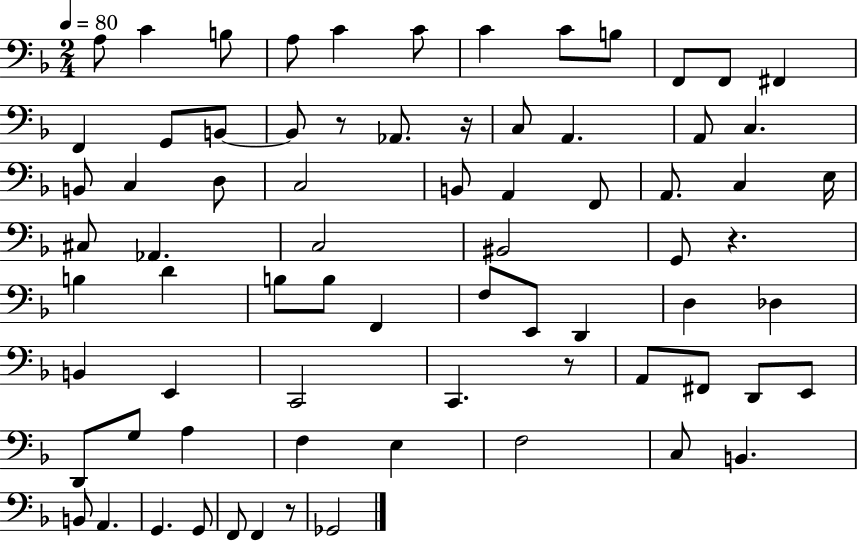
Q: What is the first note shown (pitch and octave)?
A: A3